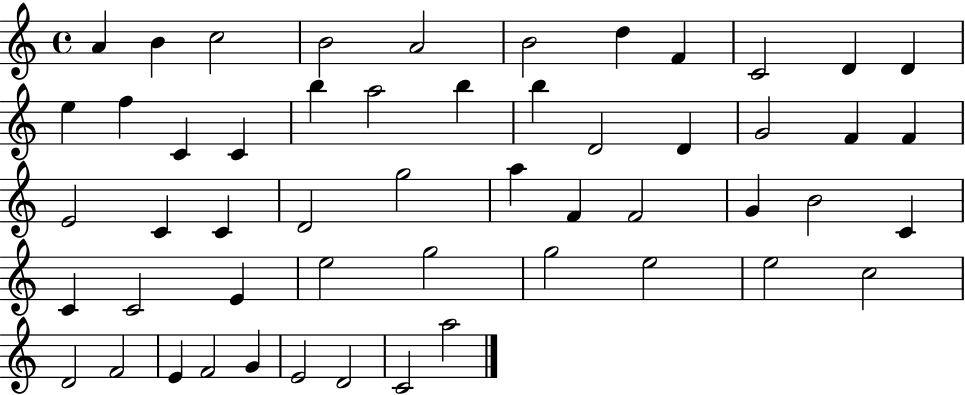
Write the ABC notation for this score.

X:1
T:
M:C
L:1/8
K:C
A2 B2 c4 | B4 A4 | B4 d2 F2 | C4 D2 D2 |
e2 f2 C2 C2 | b2 a4 b2 | b2 D4 D2 | G4 F2 F2 |
E4 C2 C2 | D4 g4 | a2 F2 F4 | G2 B4 C2 |
C2 C4 E2 | e4 g4 | g4 e4 | e4 c4 |
D4 F4 | E2 F4 G2 | E4 D4 | C4 a4 |]